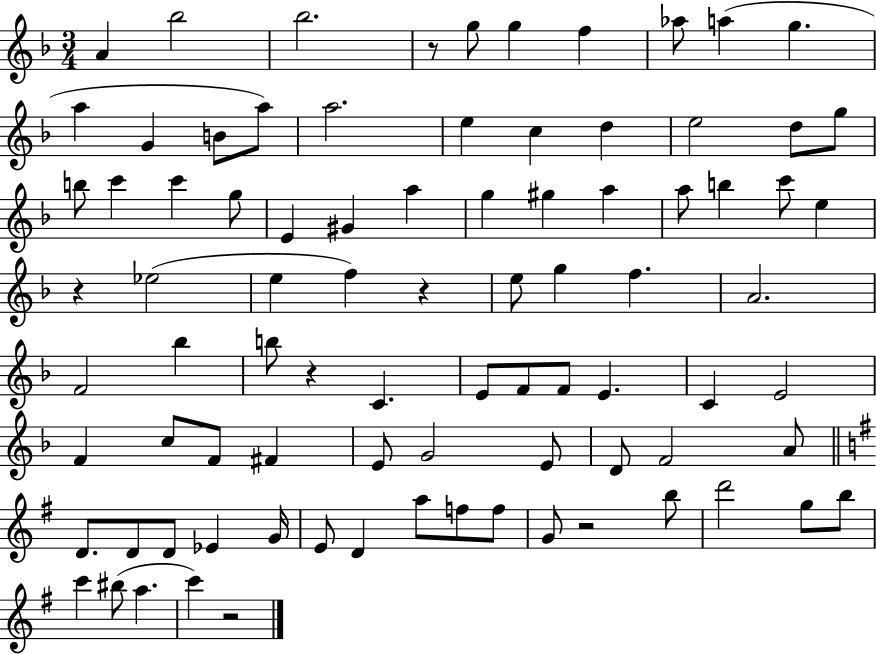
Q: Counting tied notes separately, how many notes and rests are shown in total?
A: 86